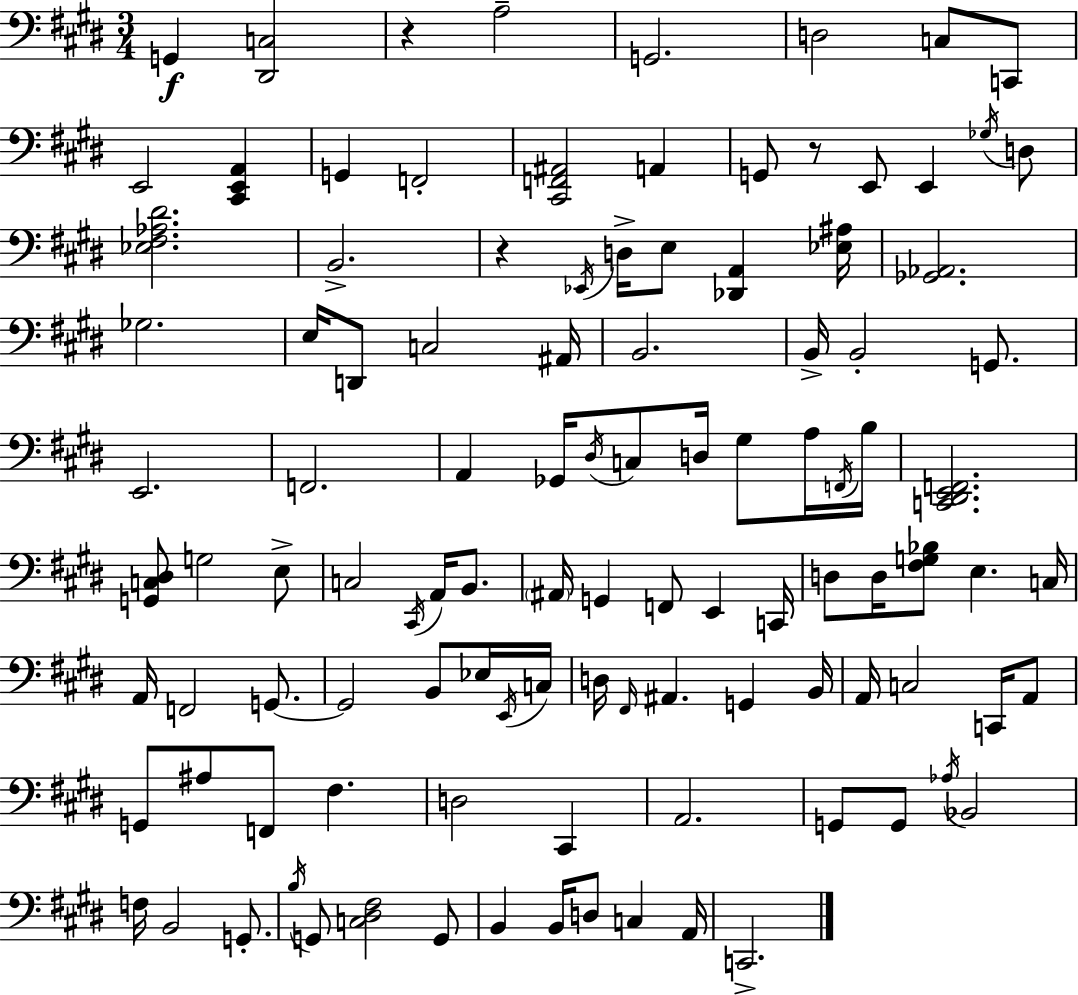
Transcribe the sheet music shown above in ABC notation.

X:1
T:
M:3/4
L:1/8
K:E clef=bass
!f!=G,,2 [D,,=C,]4 | z2 !tenuto!A,4 | =G,,6 | =D,4 =C, =C,, |
E,,4 [C,,E,,A,,]2 | =G,,2 .=F,,4 | [C,,=F,,^A,,]4 =A,,2 | =G,, z E,, E,,2 {/_G,/2} =D, |
[_E,F,_A,D]6 | !accent!B,,6 | z2 {/_E,,/2} !accent!=D,/2 =E, [_D,,A,,]2 [_E,^A,]/2 | [_G,,_A,,]6 |
_G,6 | E,/2 =D,, =C,4 ^A,,/2 | B,,6 | !accent!B,,/2 .B,,4 =G,,3/2 |
E,,6 | =F,,6 | A,,2 _G,,/2 {/D,/2} =C, =D,/2 ^G, A,/2 {/=F,,/2} B,/2 | [=C,,D,,E,,=F,,]6 |
[=G,,=C,D,] =G,4 !accent!E, | =C,4 {/^C,,/2} A,,/2 B,,3/2 | ^A,,/2 =G,,2 =F,, E,,2 =C,,/2 | =D, =D,/2 [F,=G,_B,] E,3 =C,/2 |
A,,/2 =F,,4 =G,,3/2- | =G,,4 B,, _E,/2 {/=E,,/2} =C,/2 | =D,/2 {F,,/2} ^A,,3 =G,,2 B,,/2 | A,,/2 =C,4 =C,,/2 A,, |
=G,, ^A, =F,, ^F,3 | =D,4 C,,2 | A,,6 | =G,, =G,, {/_A,/2} _B,,4 |
=F,/2 B,,4 .=G,,3/2 | {/B,/2} =G,, [=C,D,F,]4 =G,, | B,,2 B,,/2 =D, =C,2 A,,/2 | !accent!=C,,6 |]